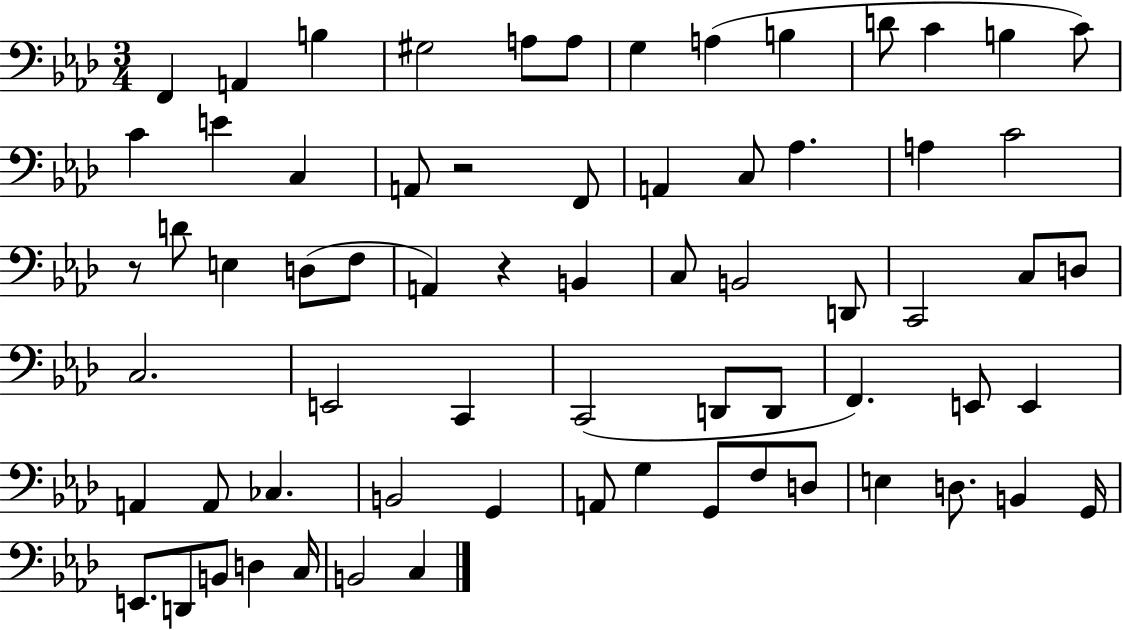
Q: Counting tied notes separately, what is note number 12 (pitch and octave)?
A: B3